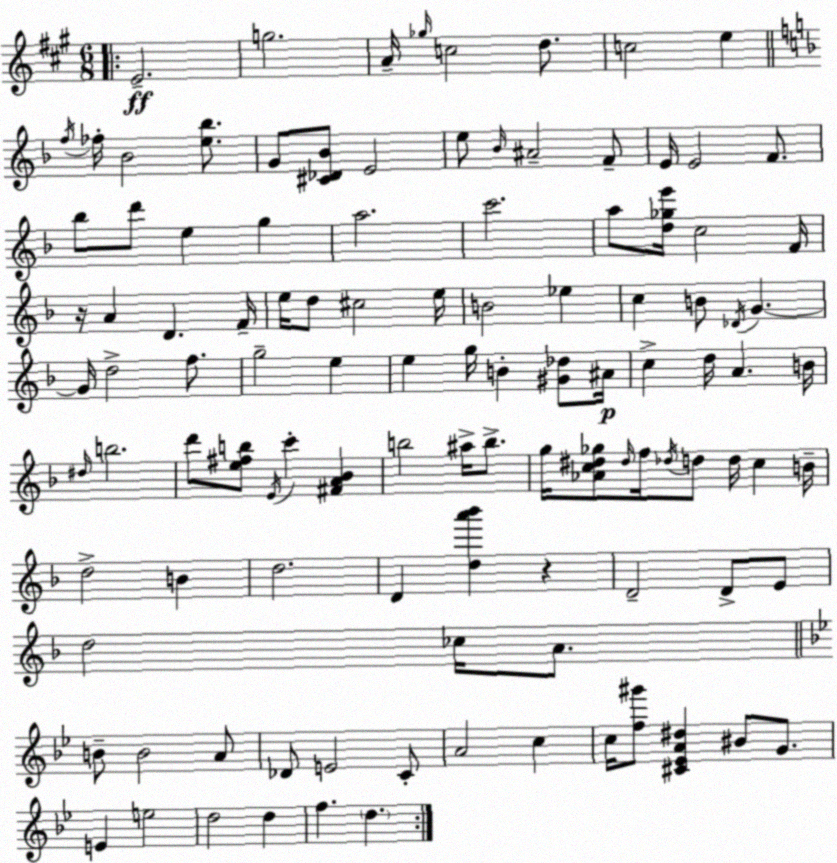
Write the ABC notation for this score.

X:1
T:
M:6/8
L:1/8
K:A
|: !ff!!tenuto!E6 | =g6 | !tenuto!A/2 {_g/2} =c4 d3/2 | =c4 e2 ||
K:F
{/f/2} ._f/2 B4 [eb]3/2 | G [^C_DB] E4 | e {B/2} !tenuto!^A4 !tenuto!F | E/2 E4 F3/2 |
b d' e2 g2 | a6 | c'6 | a [d_ge']/2 c4 F/2 |
z/2 A2 D3 !tenuto!F/2 | e/2 d ^c4 e/2 | =B4 _e2 | c2 =B {/_D/2} G3- |
G/2 !accent!d4 f3/2 | !tenuto!g4 e2 | e2 g/2 .=B2 [^G_d] !p!^A/2 | !accent!c2 d/2 A3 =B/2 |
{^d/2} =b6 | d' [e^f=b] {/E/2} .c'2 [^FA_B]2 | =b4 !accent!^a/2 !accent!=b3/2 | g/2 [_Ac^d_g] {^d/2} f/2 {/_d/2} =d =d/2 c2 !tenuto!=B/2 |
!accent!d4 =B2 | d6 | D2 [da'b']2 z2 | !tenuto!D4 !accent!D E |
d4 _c/2 A3/2 ||
K:Bb
!tenuto!=B =B4 A | _D =E4 .C | A4 c2 | c/2 [f^g'] [^CEA^d]2 ^B =G3/2 |
=E2 =e4 | d4 d2 | f3 d3 :|